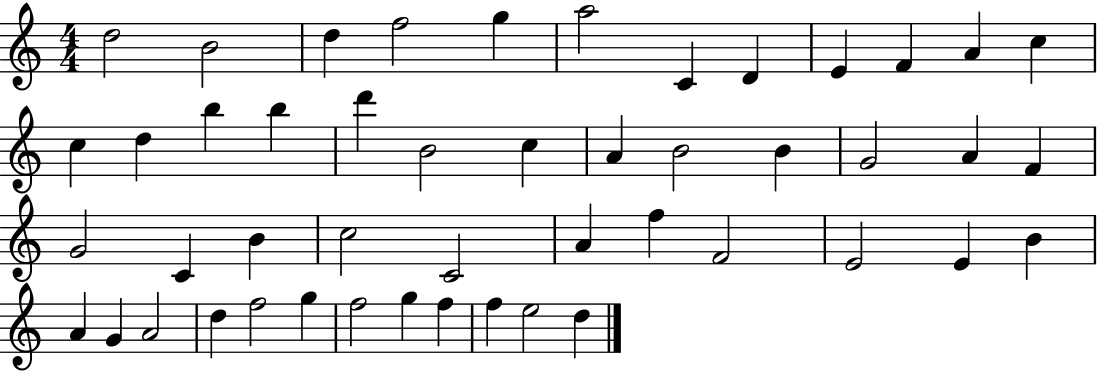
{
  \clef treble
  \numericTimeSignature
  \time 4/4
  \key c \major
  d''2 b'2 | d''4 f''2 g''4 | a''2 c'4 d'4 | e'4 f'4 a'4 c''4 | \break c''4 d''4 b''4 b''4 | d'''4 b'2 c''4 | a'4 b'2 b'4 | g'2 a'4 f'4 | \break g'2 c'4 b'4 | c''2 c'2 | a'4 f''4 f'2 | e'2 e'4 b'4 | \break a'4 g'4 a'2 | d''4 f''2 g''4 | f''2 g''4 f''4 | f''4 e''2 d''4 | \break \bar "|."
}